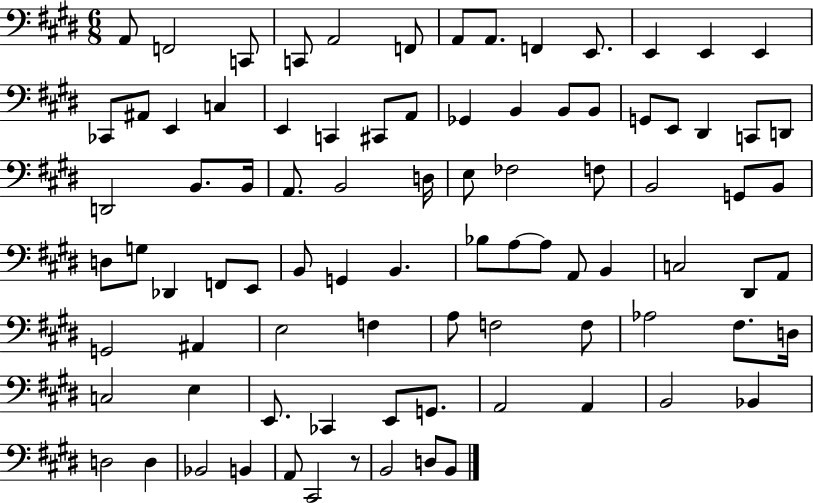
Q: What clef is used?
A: bass